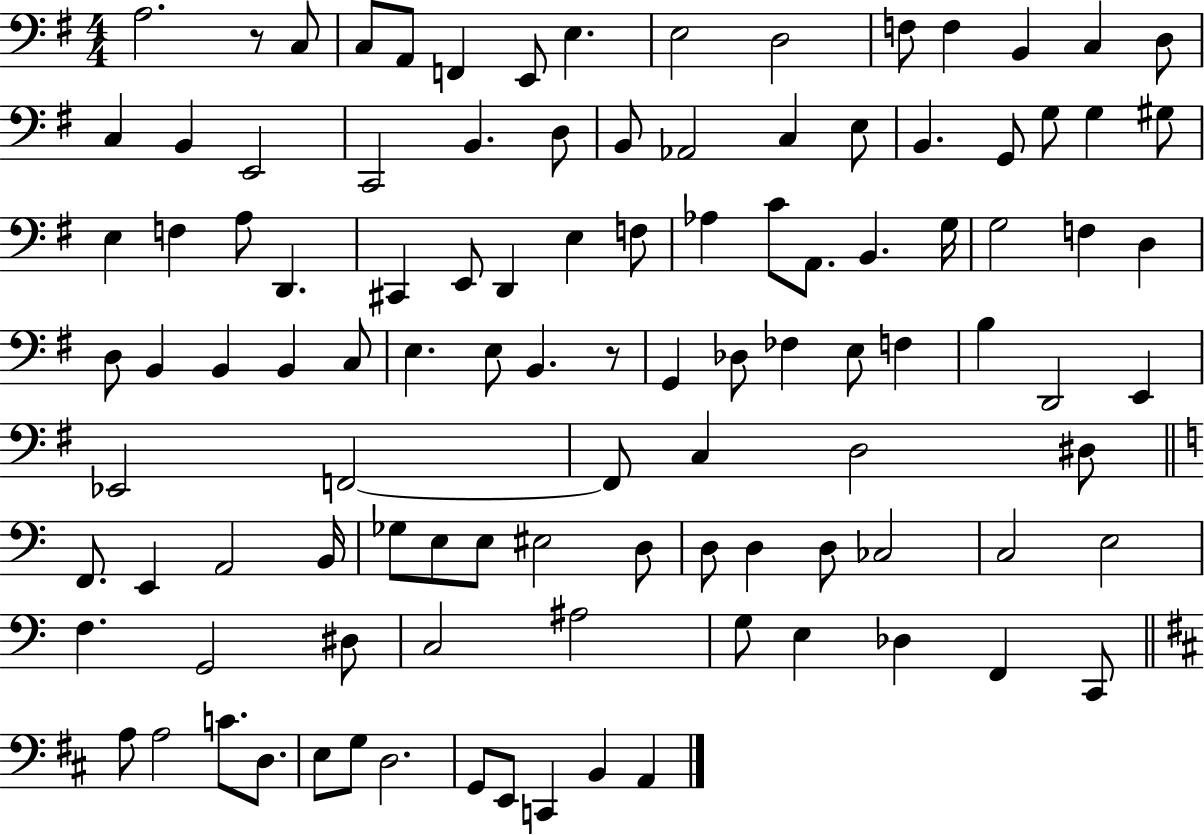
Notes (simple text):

A3/h. R/e C3/e C3/e A2/e F2/q E2/e E3/q. E3/h D3/h F3/e F3/q B2/q C3/q D3/e C3/q B2/q E2/h C2/h B2/q. D3/e B2/e Ab2/h C3/q E3/e B2/q. G2/e G3/e G3/q G#3/e E3/q F3/q A3/e D2/q. C#2/q E2/e D2/q E3/q F3/e Ab3/q C4/e A2/e. B2/q. G3/s G3/h F3/q D3/q D3/e B2/q B2/q B2/q C3/e E3/q. E3/e B2/q. R/e G2/q Db3/e Fb3/q E3/e F3/q B3/q D2/h E2/q Eb2/h F2/h F2/e C3/q D3/h D#3/e F2/e. E2/q A2/h B2/s Gb3/e E3/e E3/e E#3/h D3/e D3/e D3/q D3/e Cb3/h C3/h E3/h F3/q. G2/h D#3/e C3/h A#3/h G3/e E3/q Db3/q F2/q C2/e A3/e A3/h C4/e. D3/e. E3/e G3/e D3/h. G2/e E2/e C2/q B2/q A2/q